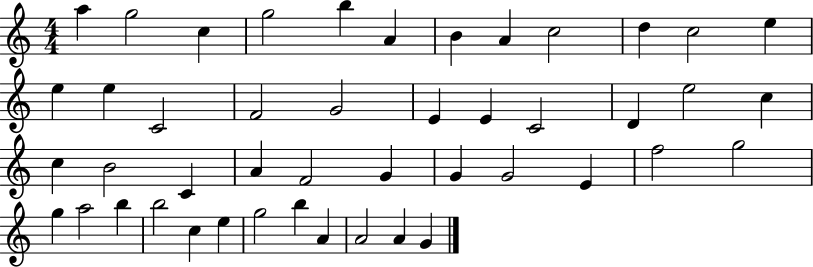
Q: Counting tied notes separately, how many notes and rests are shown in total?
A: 46